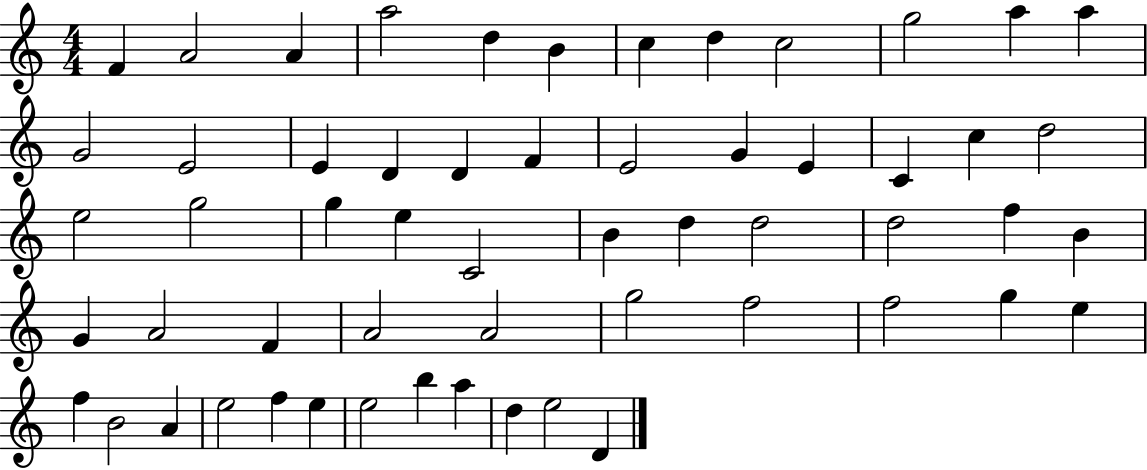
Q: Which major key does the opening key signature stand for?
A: C major